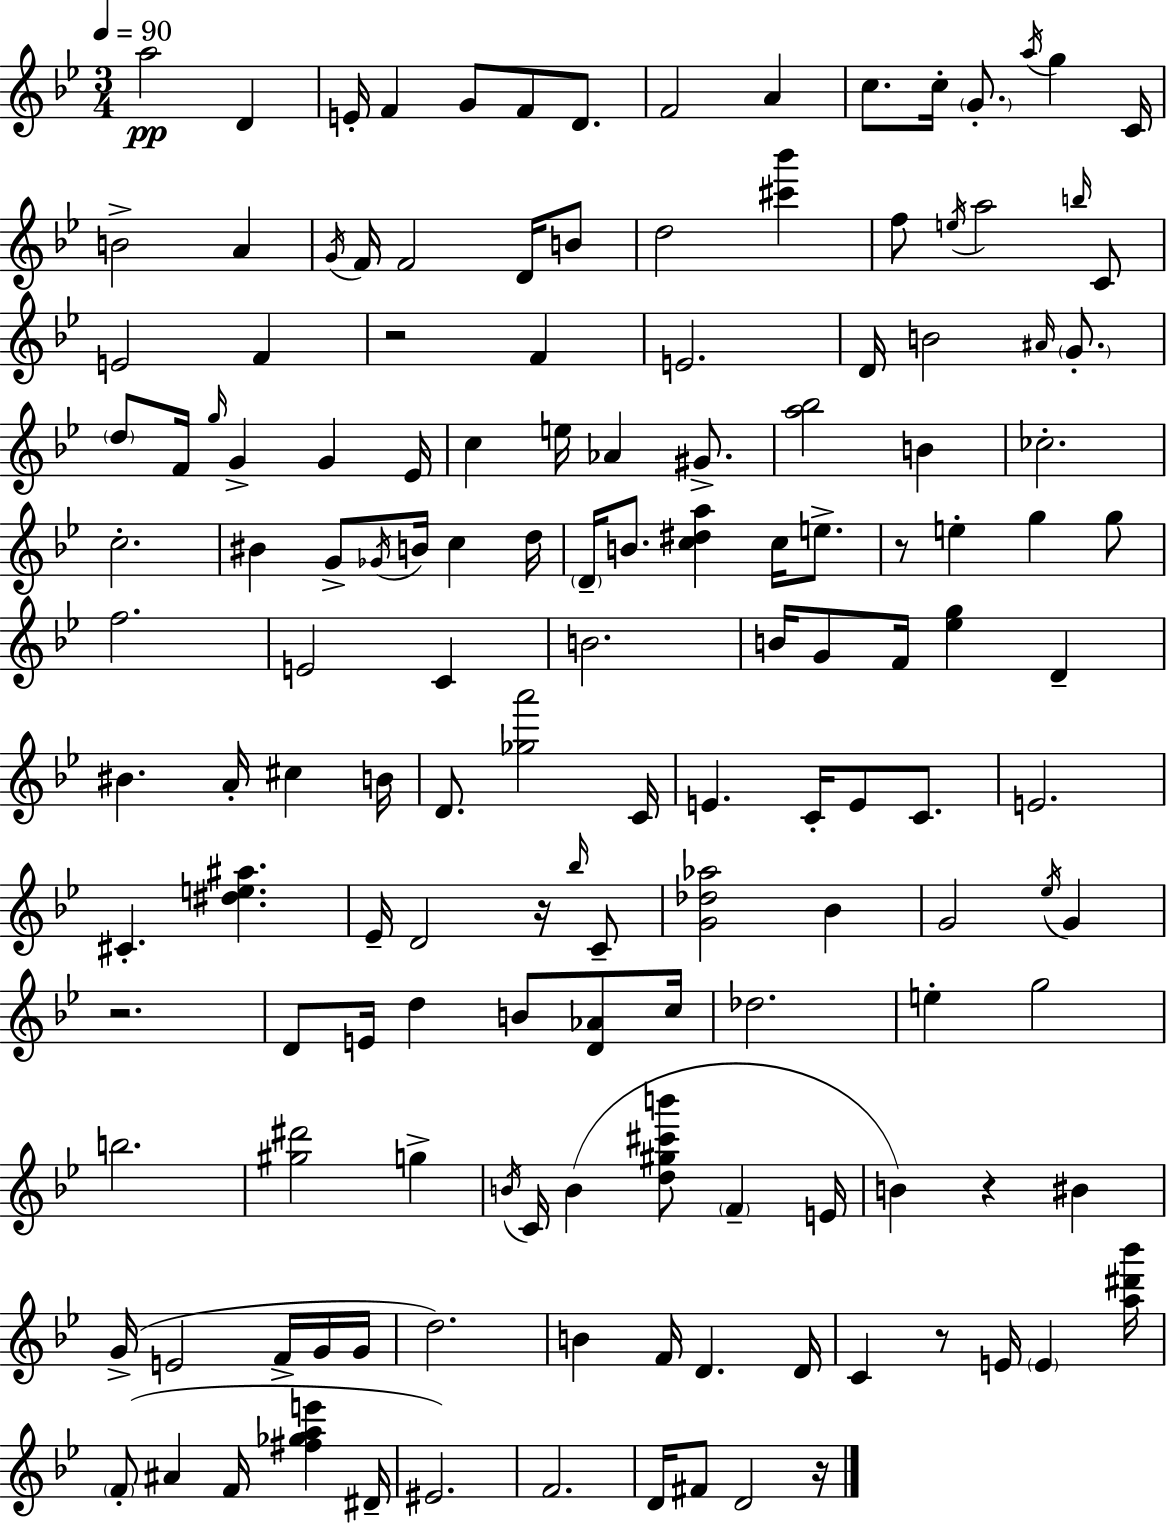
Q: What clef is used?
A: treble